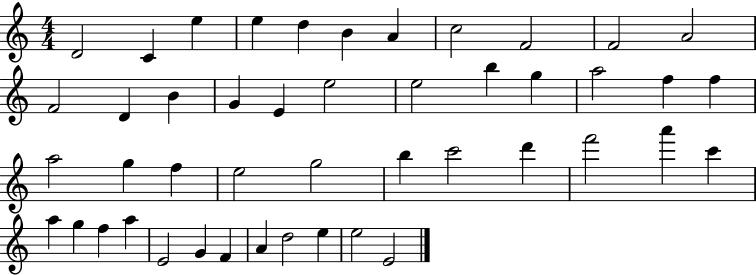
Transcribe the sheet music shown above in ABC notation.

X:1
T:
M:4/4
L:1/8
K:C
D4 C2 e2 | e2 d2 B2 A2 | c4 F4 | F4 A4 |
F4 D2 B2 | G2 E2 e4 | e4 b2 g2 | a4 f2 f2 |
a4 g2 f2 | e4 g4 | b2 c'4 d'2 | f'4 a'2 c'2 |
a2 g2 f2 a2 | E4 G2 F2 | A2 d4 e2 | e4 E4 |]